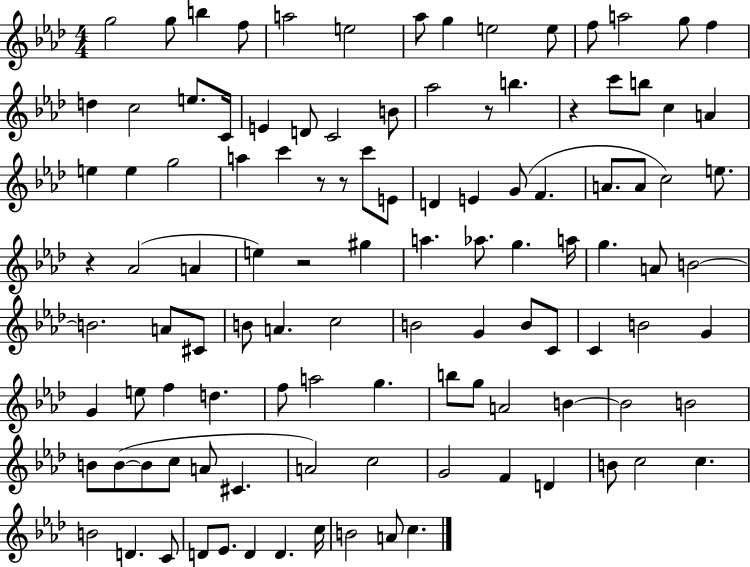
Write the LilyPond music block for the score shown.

{
  \clef treble
  \numericTimeSignature
  \time 4/4
  \key aes \major
  g''2 g''8 b''4 f''8 | a''2 e''2 | aes''8 g''4 e''2 e''8 | f''8 a''2 g''8 f''4 | \break d''4 c''2 e''8. c'16 | e'4 d'8 c'2 b'8 | aes''2 r8 b''4. | r4 c'''8 b''8 c''4 a'4 | \break e''4 e''4 g''2 | a''4 c'''4 r8 r8 c'''8 e'8 | d'4 e'4 g'8( f'4. | a'8. a'8 c''2) e''8. | \break r4 aes'2( a'4 | e''4) r2 gis''4 | a''4. aes''8. g''4. a''16 | g''4. a'8 b'2~ | \break b'2. a'8 cis'8 | b'8 a'4. c''2 | b'2 g'4 b'8 c'8 | c'4 b'2 g'4 | \break g'4 e''8 f''4 d''4. | f''8 a''2 g''4. | b''8 g''8 a'2 b'4~ | b'2 b'2 | \break b'8 b'8~( b'8 c''8 a'8 cis'4. | a'2) c''2 | g'2 f'4 d'4 | b'8 c''2 c''4. | \break b'2 d'4. c'8 | d'8 ees'8. d'4 d'4. c''16 | b'2 a'8 c''4. | \bar "|."
}